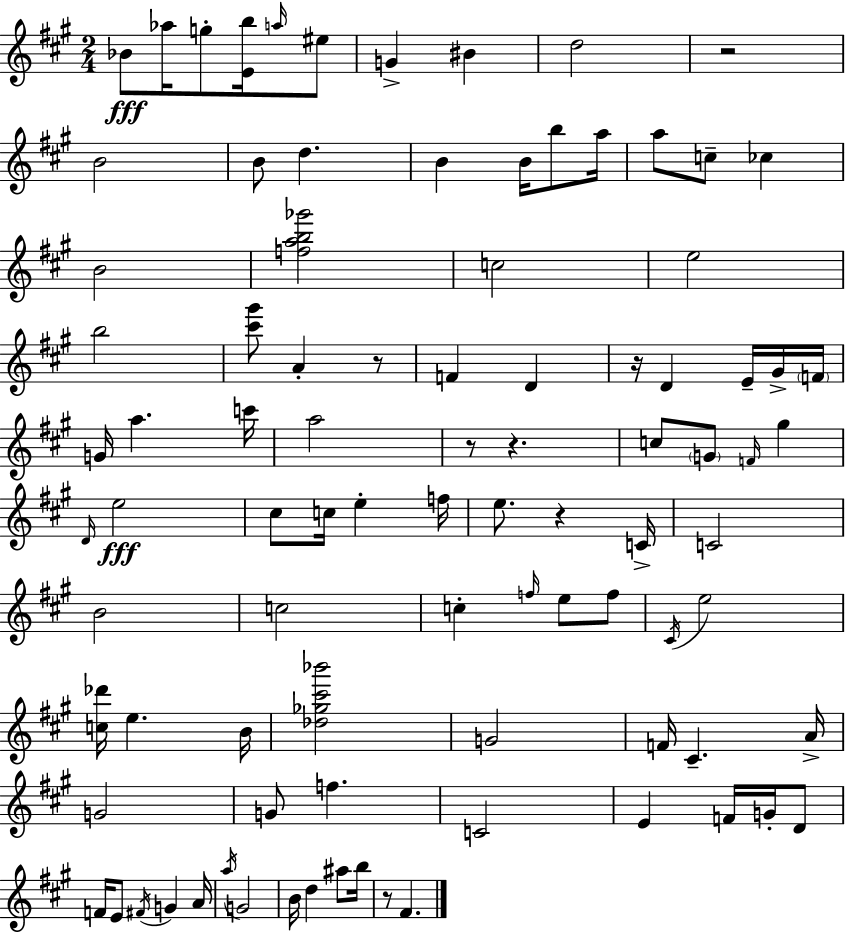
{
  \clef treble
  \numericTimeSignature
  \time 2/4
  \key a \major
  bes'8\fff aes''16 g''8-. <e' b''>16 \grace { a''16 } eis''8 | g'4-> bis'4 | d''2 | r2 | \break b'2 | b'8 d''4. | b'4 b'16 b''8 a''16 | a''8 c''8-- ces''4 | \break b'2 | <f'' a'' b'' ges'''>2 | c''2 | e''2 | \break b''2 | <cis''' gis'''>8 a'4-. r8 | f'4 d'4 | r16 d'4 e'16-- gis'16-> \parenthesize f'16 | \break g'16 a''4. c'''16 | a''2 | r8 r4. | c''8 \parenthesize g'8 \grace { f'16 } gis''4 | \break \grace { d'16 } e''2\fff | cis''8 c''16 e''4-. f''16 | e''8. r4 c'16-> | c'2 | \break b'2 | c''2 | c''4-. \grace { f''16 } e''8 f''8 | \acciaccatura { cis'16 } e''2 | \break <c'' des'''>16 e''4. b'16 | <des'' ges'' cis''' bes'''>2 | g'2 | f'16 cis'4.-- a'16-> | \break g'2 | g'8 f''4. | c'2 | e'4 f'16 g'16-. d'8 | \break f'16 e'8 \acciaccatura { fis'16 } g'4 a'16 | \acciaccatura { a''16 } g'2 | b'16 d''4 ais''8 b''16 | r8 fis'4. | \break \bar "|."
}